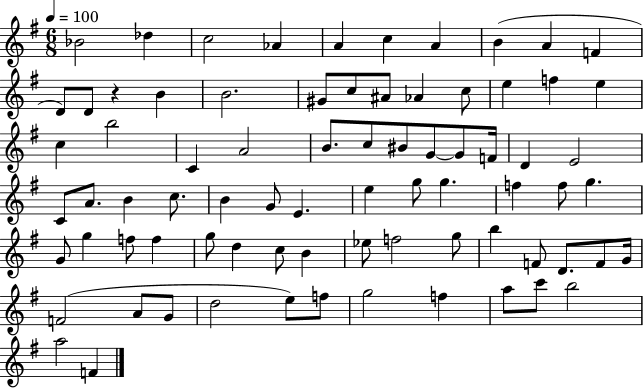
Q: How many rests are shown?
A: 1